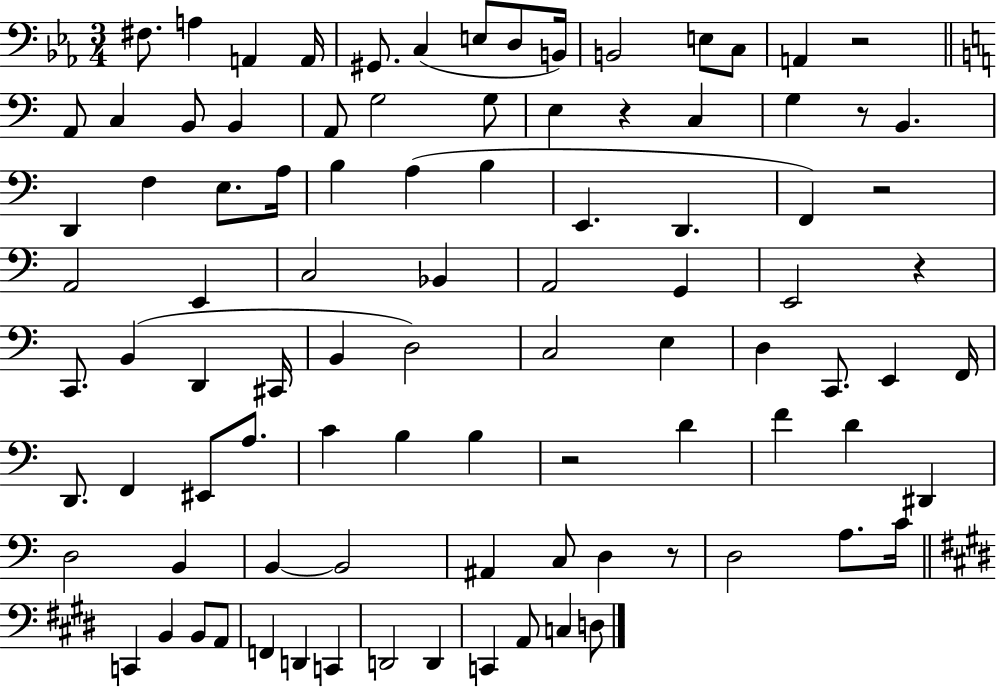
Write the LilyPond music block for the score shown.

{
  \clef bass
  \numericTimeSignature
  \time 3/4
  \key ees \major
  fis8. a4 a,4 a,16 | gis,8. c4( e8 d8 b,16) | b,2 e8 c8 | a,4 r2 | \break \bar "||" \break \key a \minor a,8 c4 b,8 b,4 | a,8 g2 g8 | e4 r4 c4 | g4 r8 b,4. | \break d,4 f4 e8. a16 | b4 a4( b4 | e,4. d,4. | f,4) r2 | \break a,2 e,4 | c2 bes,4 | a,2 g,4 | e,2 r4 | \break c,8. b,4( d,4 cis,16 | b,4 d2) | c2 e4 | d4 c,8. e,4 f,16 | \break d,8. f,4 eis,8 a8. | c'4 b4 b4 | r2 d'4 | f'4 d'4 dis,4 | \break d2 b,4 | b,4~ b,2 | ais,4 c8 d4 r8 | d2 a8. c'16 | \break \bar "||" \break \key e \major c,4 b,4 b,8 a,8 | f,4 d,4 c,4 | d,2 d,4 | c,4 a,8 c4 d8 | \break \bar "|."
}